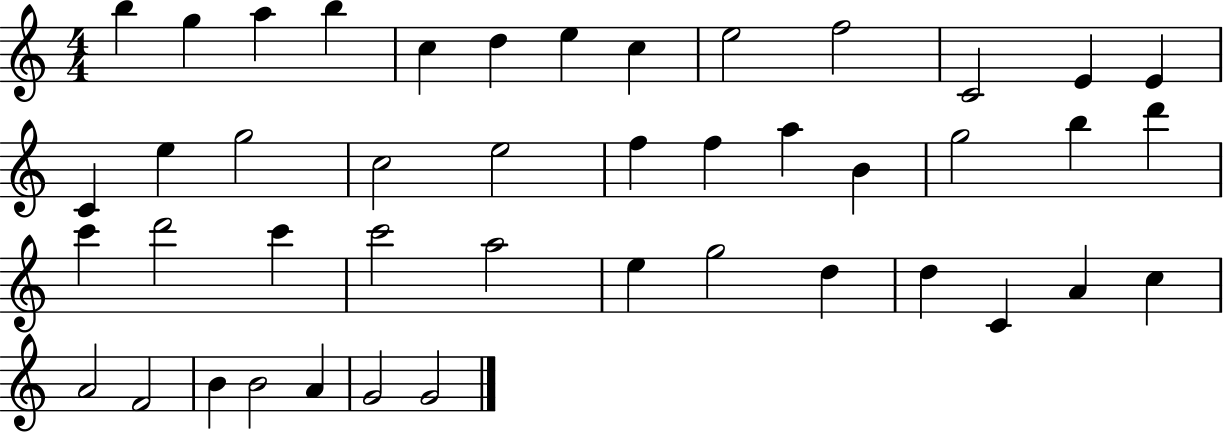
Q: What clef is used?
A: treble